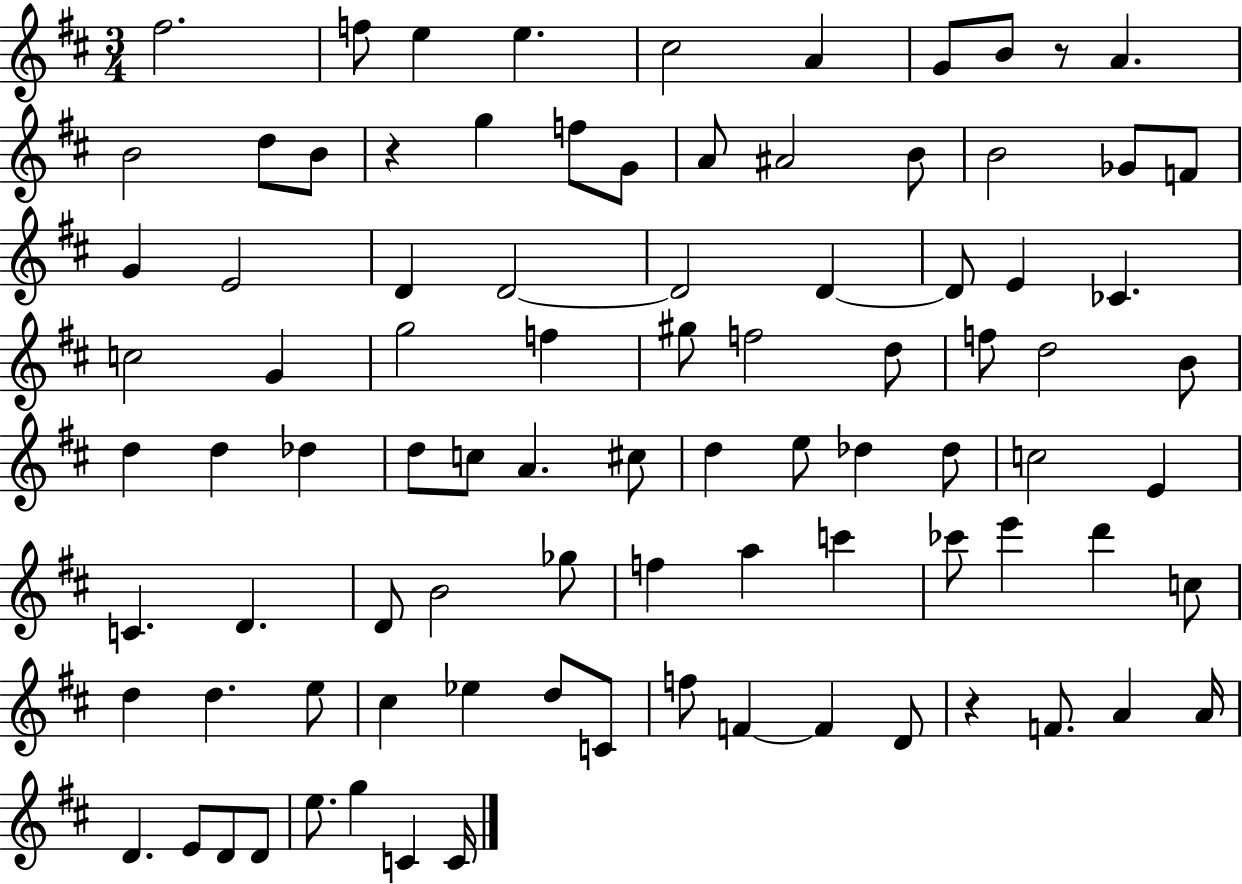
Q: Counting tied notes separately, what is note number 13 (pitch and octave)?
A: G5